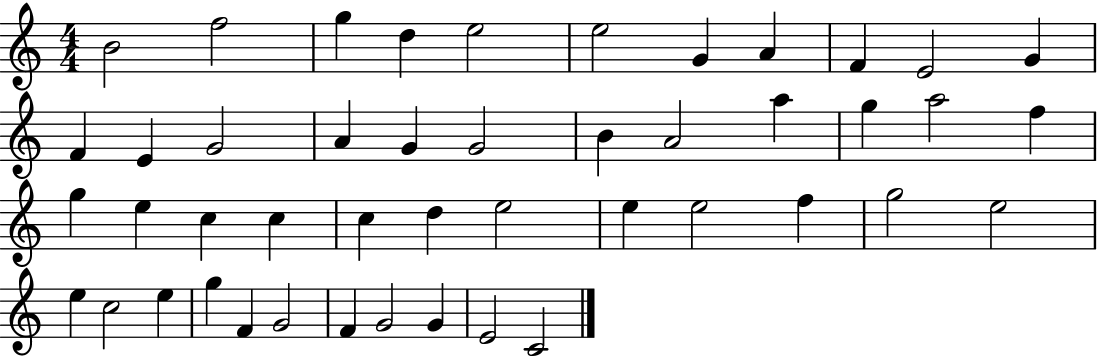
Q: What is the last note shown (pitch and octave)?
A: C4